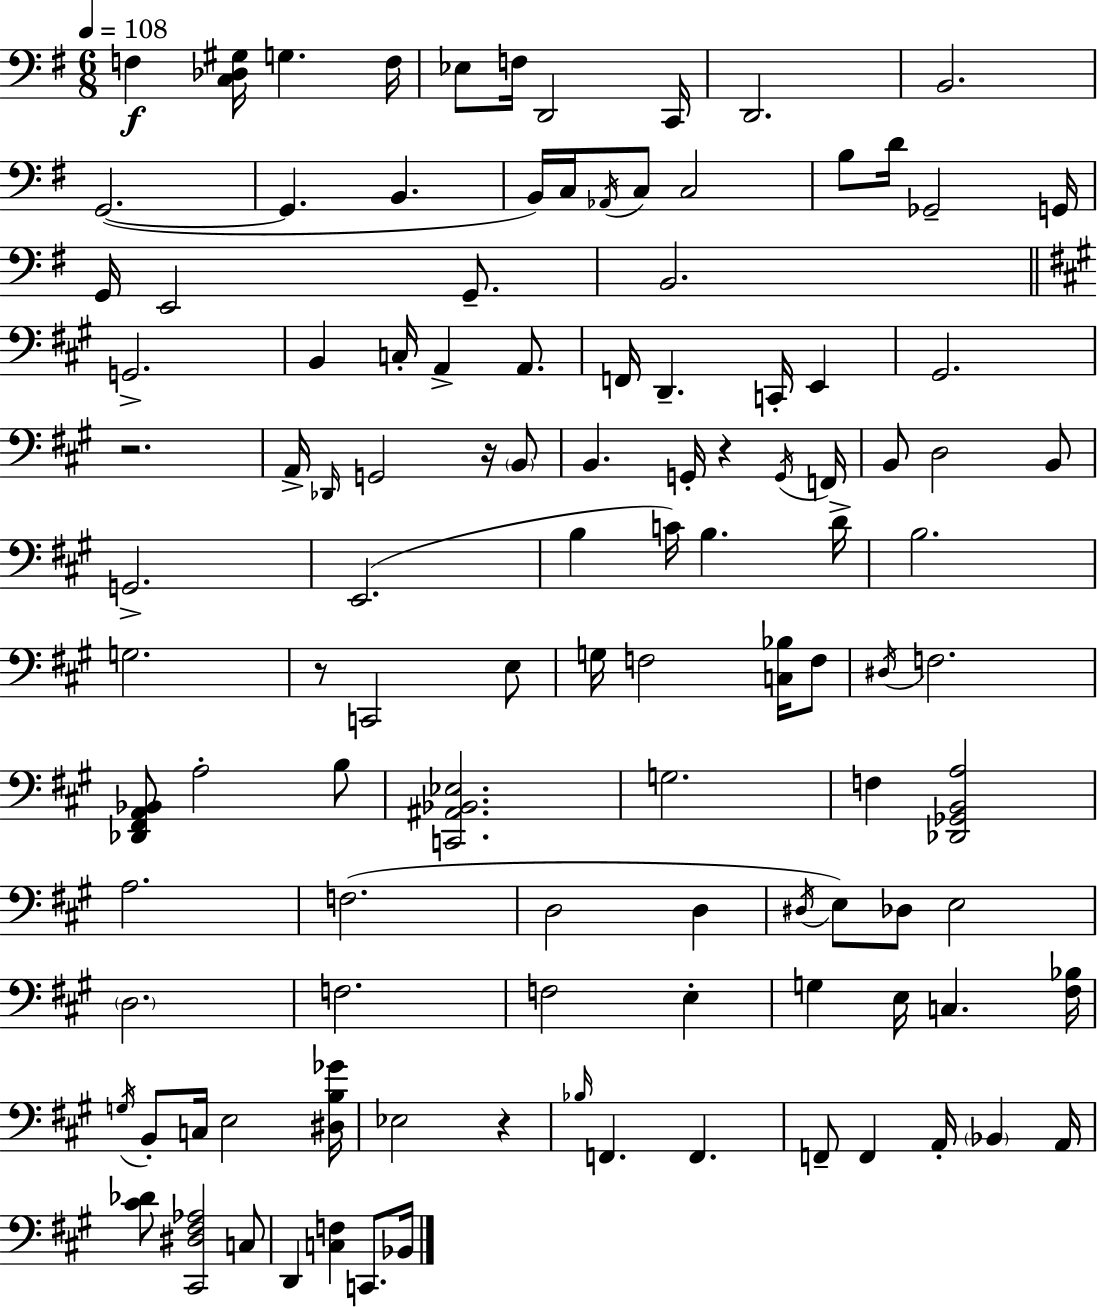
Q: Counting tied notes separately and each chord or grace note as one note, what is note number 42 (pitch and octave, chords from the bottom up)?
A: G2